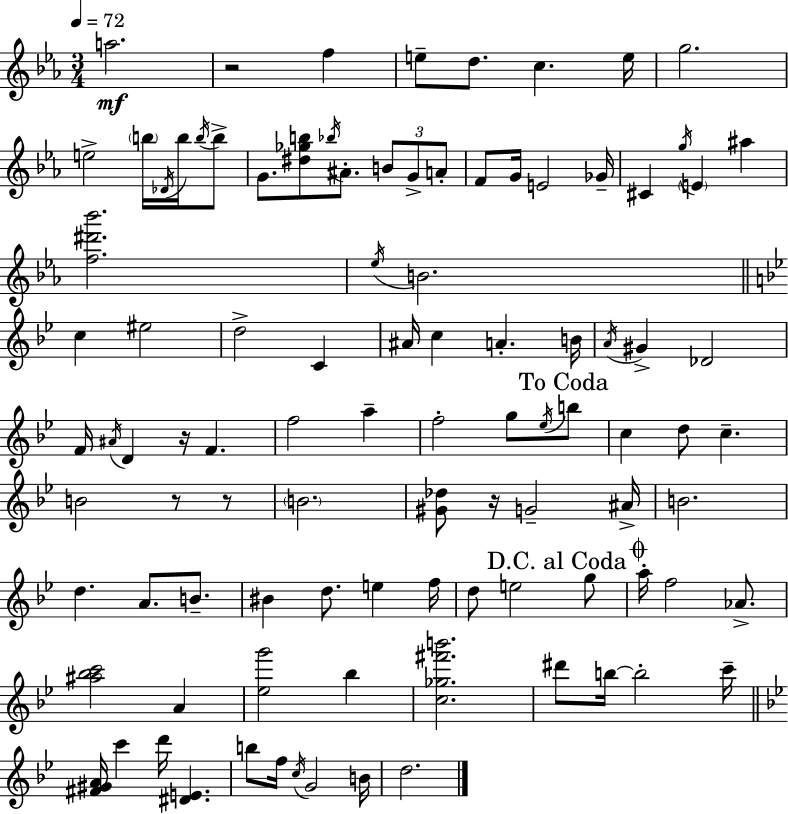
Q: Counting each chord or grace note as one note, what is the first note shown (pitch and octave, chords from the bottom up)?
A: A5